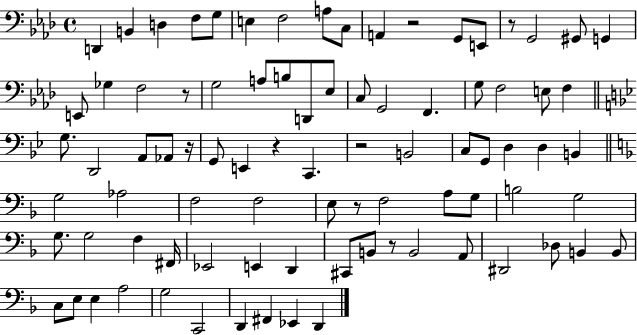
{
  \clef bass
  \time 4/4
  \defaultTimeSignature
  \key aes \major
  d,4 b,4 d4 f8 g8 | e4 f2 a8 c8 | a,4 r2 g,8 e,8 | r8 g,2 gis,8 g,4 | \break e,8 ges4 f2 r8 | g2 a8 b8 d,8 ees8 | c8 g,2 f,4. | g8 f2 e8 f4 | \break \bar "||" \break \key bes \major g8. d,2 a,8 aes,8 r16 | g,8 e,4 r4 c,4. | r2 b,2 | c8 g,8 d4 d4 b,4 | \break \bar "||" \break \key d \minor g2 aes2 | f2 f2 | e8 r8 f2 a8 g8 | b2 g2 | \break g8. g2 f4 fis,16 | ees,2 e,4 d,4 | cis,8 b,8 r8 b,2 a,8 | dis,2 des8 b,4 b,8 | \break c8 e8 e4 a2 | g2 c,2 | d,4 fis,4 ees,4 d,4 | \bar "|."
}